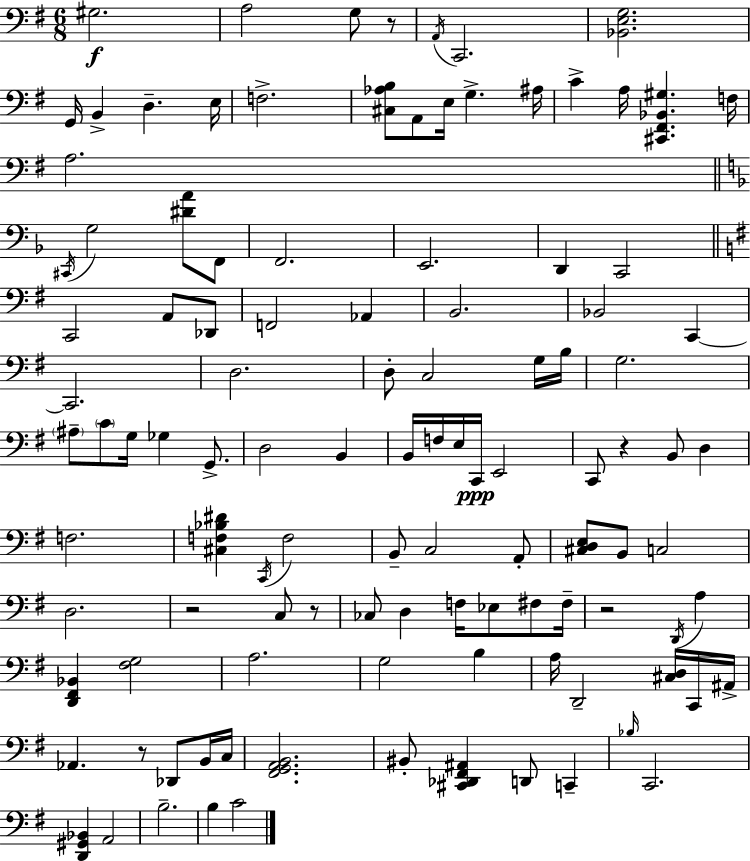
X:1
T:
M:6/8
L:1/8
K:Em clef=bass
!f!^G,6 | A,4 G, z | {/A,,/2} C,,6 | [_B,,E,G,]6 |
G,,/2 !accent!B,,2 !tenuto!D,3 E,/2 | !accent!=F,6 | [^C,_A,B,] =A,, E,/2 !accent!G,3 ^A,/2 | !accent!C2 A,/2 [^C,,F,,_B,,^G,]3 =F,/2 |
A,6 ||
K:F clef=bass
{/^C,,/2} G,4 [^DA] F,, | F,,6 | E,,6 | D,,2 C,,4 ||
K:Em clef=bass
C,,4 A,, _D,, | =F,,4 _A,,2 | B,,6 | _B,,4 C,,2- |
C,,6 | D,6 | .D, C,4 G,/2 B,/2 | G,6 |
!tenuto!^A, C G,/2 _G,2 !accent!=G,,3/2 | D,4 B,,2 | B,,/2 =F,/2 E,/2 !ppp!C,,/2 E,,4 | C,, z2 B,, D,2 |
=F,6 | [^C,=F,_B,^D]2 {/=C,,/2} =F,4 | !tenuto!B,, C,4 .A,, | [^C,D,E,] B,, =C,4 |
D,6 | z4 C, z | _C, D,2 =F,/2 _E, ^F, !tenuto!^F,/2 | z4 {/D,,/2} A,2 |
[D,,F,,_B,,]2 [F,G,]4 | A,6 | G,4 B,2 | A,/2 !tenuto!D,,4 [^C,D,]/2 =C,,/2 !accent!^A,,/2 |
_A,,3 z _D,, B,,/2 C,/2 | [F,,G,,A,,B,,]6 | .^B,, [^C,,_D,,F,,^A,,]2 =D,, !tenuto!=C,,2 | {_B,/2} C,,6 |
[D,,^G,,_B,,]2 A,,4 | !tenuto!B,6 | B,2 C4 |]